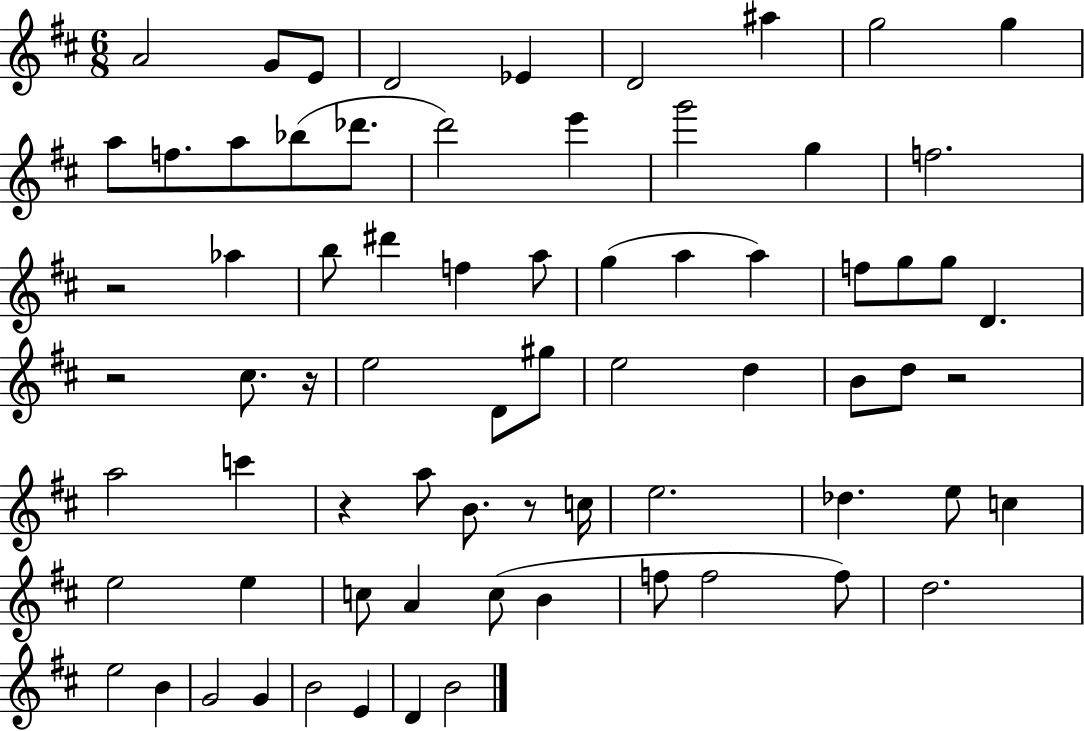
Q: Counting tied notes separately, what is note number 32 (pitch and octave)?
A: C#5